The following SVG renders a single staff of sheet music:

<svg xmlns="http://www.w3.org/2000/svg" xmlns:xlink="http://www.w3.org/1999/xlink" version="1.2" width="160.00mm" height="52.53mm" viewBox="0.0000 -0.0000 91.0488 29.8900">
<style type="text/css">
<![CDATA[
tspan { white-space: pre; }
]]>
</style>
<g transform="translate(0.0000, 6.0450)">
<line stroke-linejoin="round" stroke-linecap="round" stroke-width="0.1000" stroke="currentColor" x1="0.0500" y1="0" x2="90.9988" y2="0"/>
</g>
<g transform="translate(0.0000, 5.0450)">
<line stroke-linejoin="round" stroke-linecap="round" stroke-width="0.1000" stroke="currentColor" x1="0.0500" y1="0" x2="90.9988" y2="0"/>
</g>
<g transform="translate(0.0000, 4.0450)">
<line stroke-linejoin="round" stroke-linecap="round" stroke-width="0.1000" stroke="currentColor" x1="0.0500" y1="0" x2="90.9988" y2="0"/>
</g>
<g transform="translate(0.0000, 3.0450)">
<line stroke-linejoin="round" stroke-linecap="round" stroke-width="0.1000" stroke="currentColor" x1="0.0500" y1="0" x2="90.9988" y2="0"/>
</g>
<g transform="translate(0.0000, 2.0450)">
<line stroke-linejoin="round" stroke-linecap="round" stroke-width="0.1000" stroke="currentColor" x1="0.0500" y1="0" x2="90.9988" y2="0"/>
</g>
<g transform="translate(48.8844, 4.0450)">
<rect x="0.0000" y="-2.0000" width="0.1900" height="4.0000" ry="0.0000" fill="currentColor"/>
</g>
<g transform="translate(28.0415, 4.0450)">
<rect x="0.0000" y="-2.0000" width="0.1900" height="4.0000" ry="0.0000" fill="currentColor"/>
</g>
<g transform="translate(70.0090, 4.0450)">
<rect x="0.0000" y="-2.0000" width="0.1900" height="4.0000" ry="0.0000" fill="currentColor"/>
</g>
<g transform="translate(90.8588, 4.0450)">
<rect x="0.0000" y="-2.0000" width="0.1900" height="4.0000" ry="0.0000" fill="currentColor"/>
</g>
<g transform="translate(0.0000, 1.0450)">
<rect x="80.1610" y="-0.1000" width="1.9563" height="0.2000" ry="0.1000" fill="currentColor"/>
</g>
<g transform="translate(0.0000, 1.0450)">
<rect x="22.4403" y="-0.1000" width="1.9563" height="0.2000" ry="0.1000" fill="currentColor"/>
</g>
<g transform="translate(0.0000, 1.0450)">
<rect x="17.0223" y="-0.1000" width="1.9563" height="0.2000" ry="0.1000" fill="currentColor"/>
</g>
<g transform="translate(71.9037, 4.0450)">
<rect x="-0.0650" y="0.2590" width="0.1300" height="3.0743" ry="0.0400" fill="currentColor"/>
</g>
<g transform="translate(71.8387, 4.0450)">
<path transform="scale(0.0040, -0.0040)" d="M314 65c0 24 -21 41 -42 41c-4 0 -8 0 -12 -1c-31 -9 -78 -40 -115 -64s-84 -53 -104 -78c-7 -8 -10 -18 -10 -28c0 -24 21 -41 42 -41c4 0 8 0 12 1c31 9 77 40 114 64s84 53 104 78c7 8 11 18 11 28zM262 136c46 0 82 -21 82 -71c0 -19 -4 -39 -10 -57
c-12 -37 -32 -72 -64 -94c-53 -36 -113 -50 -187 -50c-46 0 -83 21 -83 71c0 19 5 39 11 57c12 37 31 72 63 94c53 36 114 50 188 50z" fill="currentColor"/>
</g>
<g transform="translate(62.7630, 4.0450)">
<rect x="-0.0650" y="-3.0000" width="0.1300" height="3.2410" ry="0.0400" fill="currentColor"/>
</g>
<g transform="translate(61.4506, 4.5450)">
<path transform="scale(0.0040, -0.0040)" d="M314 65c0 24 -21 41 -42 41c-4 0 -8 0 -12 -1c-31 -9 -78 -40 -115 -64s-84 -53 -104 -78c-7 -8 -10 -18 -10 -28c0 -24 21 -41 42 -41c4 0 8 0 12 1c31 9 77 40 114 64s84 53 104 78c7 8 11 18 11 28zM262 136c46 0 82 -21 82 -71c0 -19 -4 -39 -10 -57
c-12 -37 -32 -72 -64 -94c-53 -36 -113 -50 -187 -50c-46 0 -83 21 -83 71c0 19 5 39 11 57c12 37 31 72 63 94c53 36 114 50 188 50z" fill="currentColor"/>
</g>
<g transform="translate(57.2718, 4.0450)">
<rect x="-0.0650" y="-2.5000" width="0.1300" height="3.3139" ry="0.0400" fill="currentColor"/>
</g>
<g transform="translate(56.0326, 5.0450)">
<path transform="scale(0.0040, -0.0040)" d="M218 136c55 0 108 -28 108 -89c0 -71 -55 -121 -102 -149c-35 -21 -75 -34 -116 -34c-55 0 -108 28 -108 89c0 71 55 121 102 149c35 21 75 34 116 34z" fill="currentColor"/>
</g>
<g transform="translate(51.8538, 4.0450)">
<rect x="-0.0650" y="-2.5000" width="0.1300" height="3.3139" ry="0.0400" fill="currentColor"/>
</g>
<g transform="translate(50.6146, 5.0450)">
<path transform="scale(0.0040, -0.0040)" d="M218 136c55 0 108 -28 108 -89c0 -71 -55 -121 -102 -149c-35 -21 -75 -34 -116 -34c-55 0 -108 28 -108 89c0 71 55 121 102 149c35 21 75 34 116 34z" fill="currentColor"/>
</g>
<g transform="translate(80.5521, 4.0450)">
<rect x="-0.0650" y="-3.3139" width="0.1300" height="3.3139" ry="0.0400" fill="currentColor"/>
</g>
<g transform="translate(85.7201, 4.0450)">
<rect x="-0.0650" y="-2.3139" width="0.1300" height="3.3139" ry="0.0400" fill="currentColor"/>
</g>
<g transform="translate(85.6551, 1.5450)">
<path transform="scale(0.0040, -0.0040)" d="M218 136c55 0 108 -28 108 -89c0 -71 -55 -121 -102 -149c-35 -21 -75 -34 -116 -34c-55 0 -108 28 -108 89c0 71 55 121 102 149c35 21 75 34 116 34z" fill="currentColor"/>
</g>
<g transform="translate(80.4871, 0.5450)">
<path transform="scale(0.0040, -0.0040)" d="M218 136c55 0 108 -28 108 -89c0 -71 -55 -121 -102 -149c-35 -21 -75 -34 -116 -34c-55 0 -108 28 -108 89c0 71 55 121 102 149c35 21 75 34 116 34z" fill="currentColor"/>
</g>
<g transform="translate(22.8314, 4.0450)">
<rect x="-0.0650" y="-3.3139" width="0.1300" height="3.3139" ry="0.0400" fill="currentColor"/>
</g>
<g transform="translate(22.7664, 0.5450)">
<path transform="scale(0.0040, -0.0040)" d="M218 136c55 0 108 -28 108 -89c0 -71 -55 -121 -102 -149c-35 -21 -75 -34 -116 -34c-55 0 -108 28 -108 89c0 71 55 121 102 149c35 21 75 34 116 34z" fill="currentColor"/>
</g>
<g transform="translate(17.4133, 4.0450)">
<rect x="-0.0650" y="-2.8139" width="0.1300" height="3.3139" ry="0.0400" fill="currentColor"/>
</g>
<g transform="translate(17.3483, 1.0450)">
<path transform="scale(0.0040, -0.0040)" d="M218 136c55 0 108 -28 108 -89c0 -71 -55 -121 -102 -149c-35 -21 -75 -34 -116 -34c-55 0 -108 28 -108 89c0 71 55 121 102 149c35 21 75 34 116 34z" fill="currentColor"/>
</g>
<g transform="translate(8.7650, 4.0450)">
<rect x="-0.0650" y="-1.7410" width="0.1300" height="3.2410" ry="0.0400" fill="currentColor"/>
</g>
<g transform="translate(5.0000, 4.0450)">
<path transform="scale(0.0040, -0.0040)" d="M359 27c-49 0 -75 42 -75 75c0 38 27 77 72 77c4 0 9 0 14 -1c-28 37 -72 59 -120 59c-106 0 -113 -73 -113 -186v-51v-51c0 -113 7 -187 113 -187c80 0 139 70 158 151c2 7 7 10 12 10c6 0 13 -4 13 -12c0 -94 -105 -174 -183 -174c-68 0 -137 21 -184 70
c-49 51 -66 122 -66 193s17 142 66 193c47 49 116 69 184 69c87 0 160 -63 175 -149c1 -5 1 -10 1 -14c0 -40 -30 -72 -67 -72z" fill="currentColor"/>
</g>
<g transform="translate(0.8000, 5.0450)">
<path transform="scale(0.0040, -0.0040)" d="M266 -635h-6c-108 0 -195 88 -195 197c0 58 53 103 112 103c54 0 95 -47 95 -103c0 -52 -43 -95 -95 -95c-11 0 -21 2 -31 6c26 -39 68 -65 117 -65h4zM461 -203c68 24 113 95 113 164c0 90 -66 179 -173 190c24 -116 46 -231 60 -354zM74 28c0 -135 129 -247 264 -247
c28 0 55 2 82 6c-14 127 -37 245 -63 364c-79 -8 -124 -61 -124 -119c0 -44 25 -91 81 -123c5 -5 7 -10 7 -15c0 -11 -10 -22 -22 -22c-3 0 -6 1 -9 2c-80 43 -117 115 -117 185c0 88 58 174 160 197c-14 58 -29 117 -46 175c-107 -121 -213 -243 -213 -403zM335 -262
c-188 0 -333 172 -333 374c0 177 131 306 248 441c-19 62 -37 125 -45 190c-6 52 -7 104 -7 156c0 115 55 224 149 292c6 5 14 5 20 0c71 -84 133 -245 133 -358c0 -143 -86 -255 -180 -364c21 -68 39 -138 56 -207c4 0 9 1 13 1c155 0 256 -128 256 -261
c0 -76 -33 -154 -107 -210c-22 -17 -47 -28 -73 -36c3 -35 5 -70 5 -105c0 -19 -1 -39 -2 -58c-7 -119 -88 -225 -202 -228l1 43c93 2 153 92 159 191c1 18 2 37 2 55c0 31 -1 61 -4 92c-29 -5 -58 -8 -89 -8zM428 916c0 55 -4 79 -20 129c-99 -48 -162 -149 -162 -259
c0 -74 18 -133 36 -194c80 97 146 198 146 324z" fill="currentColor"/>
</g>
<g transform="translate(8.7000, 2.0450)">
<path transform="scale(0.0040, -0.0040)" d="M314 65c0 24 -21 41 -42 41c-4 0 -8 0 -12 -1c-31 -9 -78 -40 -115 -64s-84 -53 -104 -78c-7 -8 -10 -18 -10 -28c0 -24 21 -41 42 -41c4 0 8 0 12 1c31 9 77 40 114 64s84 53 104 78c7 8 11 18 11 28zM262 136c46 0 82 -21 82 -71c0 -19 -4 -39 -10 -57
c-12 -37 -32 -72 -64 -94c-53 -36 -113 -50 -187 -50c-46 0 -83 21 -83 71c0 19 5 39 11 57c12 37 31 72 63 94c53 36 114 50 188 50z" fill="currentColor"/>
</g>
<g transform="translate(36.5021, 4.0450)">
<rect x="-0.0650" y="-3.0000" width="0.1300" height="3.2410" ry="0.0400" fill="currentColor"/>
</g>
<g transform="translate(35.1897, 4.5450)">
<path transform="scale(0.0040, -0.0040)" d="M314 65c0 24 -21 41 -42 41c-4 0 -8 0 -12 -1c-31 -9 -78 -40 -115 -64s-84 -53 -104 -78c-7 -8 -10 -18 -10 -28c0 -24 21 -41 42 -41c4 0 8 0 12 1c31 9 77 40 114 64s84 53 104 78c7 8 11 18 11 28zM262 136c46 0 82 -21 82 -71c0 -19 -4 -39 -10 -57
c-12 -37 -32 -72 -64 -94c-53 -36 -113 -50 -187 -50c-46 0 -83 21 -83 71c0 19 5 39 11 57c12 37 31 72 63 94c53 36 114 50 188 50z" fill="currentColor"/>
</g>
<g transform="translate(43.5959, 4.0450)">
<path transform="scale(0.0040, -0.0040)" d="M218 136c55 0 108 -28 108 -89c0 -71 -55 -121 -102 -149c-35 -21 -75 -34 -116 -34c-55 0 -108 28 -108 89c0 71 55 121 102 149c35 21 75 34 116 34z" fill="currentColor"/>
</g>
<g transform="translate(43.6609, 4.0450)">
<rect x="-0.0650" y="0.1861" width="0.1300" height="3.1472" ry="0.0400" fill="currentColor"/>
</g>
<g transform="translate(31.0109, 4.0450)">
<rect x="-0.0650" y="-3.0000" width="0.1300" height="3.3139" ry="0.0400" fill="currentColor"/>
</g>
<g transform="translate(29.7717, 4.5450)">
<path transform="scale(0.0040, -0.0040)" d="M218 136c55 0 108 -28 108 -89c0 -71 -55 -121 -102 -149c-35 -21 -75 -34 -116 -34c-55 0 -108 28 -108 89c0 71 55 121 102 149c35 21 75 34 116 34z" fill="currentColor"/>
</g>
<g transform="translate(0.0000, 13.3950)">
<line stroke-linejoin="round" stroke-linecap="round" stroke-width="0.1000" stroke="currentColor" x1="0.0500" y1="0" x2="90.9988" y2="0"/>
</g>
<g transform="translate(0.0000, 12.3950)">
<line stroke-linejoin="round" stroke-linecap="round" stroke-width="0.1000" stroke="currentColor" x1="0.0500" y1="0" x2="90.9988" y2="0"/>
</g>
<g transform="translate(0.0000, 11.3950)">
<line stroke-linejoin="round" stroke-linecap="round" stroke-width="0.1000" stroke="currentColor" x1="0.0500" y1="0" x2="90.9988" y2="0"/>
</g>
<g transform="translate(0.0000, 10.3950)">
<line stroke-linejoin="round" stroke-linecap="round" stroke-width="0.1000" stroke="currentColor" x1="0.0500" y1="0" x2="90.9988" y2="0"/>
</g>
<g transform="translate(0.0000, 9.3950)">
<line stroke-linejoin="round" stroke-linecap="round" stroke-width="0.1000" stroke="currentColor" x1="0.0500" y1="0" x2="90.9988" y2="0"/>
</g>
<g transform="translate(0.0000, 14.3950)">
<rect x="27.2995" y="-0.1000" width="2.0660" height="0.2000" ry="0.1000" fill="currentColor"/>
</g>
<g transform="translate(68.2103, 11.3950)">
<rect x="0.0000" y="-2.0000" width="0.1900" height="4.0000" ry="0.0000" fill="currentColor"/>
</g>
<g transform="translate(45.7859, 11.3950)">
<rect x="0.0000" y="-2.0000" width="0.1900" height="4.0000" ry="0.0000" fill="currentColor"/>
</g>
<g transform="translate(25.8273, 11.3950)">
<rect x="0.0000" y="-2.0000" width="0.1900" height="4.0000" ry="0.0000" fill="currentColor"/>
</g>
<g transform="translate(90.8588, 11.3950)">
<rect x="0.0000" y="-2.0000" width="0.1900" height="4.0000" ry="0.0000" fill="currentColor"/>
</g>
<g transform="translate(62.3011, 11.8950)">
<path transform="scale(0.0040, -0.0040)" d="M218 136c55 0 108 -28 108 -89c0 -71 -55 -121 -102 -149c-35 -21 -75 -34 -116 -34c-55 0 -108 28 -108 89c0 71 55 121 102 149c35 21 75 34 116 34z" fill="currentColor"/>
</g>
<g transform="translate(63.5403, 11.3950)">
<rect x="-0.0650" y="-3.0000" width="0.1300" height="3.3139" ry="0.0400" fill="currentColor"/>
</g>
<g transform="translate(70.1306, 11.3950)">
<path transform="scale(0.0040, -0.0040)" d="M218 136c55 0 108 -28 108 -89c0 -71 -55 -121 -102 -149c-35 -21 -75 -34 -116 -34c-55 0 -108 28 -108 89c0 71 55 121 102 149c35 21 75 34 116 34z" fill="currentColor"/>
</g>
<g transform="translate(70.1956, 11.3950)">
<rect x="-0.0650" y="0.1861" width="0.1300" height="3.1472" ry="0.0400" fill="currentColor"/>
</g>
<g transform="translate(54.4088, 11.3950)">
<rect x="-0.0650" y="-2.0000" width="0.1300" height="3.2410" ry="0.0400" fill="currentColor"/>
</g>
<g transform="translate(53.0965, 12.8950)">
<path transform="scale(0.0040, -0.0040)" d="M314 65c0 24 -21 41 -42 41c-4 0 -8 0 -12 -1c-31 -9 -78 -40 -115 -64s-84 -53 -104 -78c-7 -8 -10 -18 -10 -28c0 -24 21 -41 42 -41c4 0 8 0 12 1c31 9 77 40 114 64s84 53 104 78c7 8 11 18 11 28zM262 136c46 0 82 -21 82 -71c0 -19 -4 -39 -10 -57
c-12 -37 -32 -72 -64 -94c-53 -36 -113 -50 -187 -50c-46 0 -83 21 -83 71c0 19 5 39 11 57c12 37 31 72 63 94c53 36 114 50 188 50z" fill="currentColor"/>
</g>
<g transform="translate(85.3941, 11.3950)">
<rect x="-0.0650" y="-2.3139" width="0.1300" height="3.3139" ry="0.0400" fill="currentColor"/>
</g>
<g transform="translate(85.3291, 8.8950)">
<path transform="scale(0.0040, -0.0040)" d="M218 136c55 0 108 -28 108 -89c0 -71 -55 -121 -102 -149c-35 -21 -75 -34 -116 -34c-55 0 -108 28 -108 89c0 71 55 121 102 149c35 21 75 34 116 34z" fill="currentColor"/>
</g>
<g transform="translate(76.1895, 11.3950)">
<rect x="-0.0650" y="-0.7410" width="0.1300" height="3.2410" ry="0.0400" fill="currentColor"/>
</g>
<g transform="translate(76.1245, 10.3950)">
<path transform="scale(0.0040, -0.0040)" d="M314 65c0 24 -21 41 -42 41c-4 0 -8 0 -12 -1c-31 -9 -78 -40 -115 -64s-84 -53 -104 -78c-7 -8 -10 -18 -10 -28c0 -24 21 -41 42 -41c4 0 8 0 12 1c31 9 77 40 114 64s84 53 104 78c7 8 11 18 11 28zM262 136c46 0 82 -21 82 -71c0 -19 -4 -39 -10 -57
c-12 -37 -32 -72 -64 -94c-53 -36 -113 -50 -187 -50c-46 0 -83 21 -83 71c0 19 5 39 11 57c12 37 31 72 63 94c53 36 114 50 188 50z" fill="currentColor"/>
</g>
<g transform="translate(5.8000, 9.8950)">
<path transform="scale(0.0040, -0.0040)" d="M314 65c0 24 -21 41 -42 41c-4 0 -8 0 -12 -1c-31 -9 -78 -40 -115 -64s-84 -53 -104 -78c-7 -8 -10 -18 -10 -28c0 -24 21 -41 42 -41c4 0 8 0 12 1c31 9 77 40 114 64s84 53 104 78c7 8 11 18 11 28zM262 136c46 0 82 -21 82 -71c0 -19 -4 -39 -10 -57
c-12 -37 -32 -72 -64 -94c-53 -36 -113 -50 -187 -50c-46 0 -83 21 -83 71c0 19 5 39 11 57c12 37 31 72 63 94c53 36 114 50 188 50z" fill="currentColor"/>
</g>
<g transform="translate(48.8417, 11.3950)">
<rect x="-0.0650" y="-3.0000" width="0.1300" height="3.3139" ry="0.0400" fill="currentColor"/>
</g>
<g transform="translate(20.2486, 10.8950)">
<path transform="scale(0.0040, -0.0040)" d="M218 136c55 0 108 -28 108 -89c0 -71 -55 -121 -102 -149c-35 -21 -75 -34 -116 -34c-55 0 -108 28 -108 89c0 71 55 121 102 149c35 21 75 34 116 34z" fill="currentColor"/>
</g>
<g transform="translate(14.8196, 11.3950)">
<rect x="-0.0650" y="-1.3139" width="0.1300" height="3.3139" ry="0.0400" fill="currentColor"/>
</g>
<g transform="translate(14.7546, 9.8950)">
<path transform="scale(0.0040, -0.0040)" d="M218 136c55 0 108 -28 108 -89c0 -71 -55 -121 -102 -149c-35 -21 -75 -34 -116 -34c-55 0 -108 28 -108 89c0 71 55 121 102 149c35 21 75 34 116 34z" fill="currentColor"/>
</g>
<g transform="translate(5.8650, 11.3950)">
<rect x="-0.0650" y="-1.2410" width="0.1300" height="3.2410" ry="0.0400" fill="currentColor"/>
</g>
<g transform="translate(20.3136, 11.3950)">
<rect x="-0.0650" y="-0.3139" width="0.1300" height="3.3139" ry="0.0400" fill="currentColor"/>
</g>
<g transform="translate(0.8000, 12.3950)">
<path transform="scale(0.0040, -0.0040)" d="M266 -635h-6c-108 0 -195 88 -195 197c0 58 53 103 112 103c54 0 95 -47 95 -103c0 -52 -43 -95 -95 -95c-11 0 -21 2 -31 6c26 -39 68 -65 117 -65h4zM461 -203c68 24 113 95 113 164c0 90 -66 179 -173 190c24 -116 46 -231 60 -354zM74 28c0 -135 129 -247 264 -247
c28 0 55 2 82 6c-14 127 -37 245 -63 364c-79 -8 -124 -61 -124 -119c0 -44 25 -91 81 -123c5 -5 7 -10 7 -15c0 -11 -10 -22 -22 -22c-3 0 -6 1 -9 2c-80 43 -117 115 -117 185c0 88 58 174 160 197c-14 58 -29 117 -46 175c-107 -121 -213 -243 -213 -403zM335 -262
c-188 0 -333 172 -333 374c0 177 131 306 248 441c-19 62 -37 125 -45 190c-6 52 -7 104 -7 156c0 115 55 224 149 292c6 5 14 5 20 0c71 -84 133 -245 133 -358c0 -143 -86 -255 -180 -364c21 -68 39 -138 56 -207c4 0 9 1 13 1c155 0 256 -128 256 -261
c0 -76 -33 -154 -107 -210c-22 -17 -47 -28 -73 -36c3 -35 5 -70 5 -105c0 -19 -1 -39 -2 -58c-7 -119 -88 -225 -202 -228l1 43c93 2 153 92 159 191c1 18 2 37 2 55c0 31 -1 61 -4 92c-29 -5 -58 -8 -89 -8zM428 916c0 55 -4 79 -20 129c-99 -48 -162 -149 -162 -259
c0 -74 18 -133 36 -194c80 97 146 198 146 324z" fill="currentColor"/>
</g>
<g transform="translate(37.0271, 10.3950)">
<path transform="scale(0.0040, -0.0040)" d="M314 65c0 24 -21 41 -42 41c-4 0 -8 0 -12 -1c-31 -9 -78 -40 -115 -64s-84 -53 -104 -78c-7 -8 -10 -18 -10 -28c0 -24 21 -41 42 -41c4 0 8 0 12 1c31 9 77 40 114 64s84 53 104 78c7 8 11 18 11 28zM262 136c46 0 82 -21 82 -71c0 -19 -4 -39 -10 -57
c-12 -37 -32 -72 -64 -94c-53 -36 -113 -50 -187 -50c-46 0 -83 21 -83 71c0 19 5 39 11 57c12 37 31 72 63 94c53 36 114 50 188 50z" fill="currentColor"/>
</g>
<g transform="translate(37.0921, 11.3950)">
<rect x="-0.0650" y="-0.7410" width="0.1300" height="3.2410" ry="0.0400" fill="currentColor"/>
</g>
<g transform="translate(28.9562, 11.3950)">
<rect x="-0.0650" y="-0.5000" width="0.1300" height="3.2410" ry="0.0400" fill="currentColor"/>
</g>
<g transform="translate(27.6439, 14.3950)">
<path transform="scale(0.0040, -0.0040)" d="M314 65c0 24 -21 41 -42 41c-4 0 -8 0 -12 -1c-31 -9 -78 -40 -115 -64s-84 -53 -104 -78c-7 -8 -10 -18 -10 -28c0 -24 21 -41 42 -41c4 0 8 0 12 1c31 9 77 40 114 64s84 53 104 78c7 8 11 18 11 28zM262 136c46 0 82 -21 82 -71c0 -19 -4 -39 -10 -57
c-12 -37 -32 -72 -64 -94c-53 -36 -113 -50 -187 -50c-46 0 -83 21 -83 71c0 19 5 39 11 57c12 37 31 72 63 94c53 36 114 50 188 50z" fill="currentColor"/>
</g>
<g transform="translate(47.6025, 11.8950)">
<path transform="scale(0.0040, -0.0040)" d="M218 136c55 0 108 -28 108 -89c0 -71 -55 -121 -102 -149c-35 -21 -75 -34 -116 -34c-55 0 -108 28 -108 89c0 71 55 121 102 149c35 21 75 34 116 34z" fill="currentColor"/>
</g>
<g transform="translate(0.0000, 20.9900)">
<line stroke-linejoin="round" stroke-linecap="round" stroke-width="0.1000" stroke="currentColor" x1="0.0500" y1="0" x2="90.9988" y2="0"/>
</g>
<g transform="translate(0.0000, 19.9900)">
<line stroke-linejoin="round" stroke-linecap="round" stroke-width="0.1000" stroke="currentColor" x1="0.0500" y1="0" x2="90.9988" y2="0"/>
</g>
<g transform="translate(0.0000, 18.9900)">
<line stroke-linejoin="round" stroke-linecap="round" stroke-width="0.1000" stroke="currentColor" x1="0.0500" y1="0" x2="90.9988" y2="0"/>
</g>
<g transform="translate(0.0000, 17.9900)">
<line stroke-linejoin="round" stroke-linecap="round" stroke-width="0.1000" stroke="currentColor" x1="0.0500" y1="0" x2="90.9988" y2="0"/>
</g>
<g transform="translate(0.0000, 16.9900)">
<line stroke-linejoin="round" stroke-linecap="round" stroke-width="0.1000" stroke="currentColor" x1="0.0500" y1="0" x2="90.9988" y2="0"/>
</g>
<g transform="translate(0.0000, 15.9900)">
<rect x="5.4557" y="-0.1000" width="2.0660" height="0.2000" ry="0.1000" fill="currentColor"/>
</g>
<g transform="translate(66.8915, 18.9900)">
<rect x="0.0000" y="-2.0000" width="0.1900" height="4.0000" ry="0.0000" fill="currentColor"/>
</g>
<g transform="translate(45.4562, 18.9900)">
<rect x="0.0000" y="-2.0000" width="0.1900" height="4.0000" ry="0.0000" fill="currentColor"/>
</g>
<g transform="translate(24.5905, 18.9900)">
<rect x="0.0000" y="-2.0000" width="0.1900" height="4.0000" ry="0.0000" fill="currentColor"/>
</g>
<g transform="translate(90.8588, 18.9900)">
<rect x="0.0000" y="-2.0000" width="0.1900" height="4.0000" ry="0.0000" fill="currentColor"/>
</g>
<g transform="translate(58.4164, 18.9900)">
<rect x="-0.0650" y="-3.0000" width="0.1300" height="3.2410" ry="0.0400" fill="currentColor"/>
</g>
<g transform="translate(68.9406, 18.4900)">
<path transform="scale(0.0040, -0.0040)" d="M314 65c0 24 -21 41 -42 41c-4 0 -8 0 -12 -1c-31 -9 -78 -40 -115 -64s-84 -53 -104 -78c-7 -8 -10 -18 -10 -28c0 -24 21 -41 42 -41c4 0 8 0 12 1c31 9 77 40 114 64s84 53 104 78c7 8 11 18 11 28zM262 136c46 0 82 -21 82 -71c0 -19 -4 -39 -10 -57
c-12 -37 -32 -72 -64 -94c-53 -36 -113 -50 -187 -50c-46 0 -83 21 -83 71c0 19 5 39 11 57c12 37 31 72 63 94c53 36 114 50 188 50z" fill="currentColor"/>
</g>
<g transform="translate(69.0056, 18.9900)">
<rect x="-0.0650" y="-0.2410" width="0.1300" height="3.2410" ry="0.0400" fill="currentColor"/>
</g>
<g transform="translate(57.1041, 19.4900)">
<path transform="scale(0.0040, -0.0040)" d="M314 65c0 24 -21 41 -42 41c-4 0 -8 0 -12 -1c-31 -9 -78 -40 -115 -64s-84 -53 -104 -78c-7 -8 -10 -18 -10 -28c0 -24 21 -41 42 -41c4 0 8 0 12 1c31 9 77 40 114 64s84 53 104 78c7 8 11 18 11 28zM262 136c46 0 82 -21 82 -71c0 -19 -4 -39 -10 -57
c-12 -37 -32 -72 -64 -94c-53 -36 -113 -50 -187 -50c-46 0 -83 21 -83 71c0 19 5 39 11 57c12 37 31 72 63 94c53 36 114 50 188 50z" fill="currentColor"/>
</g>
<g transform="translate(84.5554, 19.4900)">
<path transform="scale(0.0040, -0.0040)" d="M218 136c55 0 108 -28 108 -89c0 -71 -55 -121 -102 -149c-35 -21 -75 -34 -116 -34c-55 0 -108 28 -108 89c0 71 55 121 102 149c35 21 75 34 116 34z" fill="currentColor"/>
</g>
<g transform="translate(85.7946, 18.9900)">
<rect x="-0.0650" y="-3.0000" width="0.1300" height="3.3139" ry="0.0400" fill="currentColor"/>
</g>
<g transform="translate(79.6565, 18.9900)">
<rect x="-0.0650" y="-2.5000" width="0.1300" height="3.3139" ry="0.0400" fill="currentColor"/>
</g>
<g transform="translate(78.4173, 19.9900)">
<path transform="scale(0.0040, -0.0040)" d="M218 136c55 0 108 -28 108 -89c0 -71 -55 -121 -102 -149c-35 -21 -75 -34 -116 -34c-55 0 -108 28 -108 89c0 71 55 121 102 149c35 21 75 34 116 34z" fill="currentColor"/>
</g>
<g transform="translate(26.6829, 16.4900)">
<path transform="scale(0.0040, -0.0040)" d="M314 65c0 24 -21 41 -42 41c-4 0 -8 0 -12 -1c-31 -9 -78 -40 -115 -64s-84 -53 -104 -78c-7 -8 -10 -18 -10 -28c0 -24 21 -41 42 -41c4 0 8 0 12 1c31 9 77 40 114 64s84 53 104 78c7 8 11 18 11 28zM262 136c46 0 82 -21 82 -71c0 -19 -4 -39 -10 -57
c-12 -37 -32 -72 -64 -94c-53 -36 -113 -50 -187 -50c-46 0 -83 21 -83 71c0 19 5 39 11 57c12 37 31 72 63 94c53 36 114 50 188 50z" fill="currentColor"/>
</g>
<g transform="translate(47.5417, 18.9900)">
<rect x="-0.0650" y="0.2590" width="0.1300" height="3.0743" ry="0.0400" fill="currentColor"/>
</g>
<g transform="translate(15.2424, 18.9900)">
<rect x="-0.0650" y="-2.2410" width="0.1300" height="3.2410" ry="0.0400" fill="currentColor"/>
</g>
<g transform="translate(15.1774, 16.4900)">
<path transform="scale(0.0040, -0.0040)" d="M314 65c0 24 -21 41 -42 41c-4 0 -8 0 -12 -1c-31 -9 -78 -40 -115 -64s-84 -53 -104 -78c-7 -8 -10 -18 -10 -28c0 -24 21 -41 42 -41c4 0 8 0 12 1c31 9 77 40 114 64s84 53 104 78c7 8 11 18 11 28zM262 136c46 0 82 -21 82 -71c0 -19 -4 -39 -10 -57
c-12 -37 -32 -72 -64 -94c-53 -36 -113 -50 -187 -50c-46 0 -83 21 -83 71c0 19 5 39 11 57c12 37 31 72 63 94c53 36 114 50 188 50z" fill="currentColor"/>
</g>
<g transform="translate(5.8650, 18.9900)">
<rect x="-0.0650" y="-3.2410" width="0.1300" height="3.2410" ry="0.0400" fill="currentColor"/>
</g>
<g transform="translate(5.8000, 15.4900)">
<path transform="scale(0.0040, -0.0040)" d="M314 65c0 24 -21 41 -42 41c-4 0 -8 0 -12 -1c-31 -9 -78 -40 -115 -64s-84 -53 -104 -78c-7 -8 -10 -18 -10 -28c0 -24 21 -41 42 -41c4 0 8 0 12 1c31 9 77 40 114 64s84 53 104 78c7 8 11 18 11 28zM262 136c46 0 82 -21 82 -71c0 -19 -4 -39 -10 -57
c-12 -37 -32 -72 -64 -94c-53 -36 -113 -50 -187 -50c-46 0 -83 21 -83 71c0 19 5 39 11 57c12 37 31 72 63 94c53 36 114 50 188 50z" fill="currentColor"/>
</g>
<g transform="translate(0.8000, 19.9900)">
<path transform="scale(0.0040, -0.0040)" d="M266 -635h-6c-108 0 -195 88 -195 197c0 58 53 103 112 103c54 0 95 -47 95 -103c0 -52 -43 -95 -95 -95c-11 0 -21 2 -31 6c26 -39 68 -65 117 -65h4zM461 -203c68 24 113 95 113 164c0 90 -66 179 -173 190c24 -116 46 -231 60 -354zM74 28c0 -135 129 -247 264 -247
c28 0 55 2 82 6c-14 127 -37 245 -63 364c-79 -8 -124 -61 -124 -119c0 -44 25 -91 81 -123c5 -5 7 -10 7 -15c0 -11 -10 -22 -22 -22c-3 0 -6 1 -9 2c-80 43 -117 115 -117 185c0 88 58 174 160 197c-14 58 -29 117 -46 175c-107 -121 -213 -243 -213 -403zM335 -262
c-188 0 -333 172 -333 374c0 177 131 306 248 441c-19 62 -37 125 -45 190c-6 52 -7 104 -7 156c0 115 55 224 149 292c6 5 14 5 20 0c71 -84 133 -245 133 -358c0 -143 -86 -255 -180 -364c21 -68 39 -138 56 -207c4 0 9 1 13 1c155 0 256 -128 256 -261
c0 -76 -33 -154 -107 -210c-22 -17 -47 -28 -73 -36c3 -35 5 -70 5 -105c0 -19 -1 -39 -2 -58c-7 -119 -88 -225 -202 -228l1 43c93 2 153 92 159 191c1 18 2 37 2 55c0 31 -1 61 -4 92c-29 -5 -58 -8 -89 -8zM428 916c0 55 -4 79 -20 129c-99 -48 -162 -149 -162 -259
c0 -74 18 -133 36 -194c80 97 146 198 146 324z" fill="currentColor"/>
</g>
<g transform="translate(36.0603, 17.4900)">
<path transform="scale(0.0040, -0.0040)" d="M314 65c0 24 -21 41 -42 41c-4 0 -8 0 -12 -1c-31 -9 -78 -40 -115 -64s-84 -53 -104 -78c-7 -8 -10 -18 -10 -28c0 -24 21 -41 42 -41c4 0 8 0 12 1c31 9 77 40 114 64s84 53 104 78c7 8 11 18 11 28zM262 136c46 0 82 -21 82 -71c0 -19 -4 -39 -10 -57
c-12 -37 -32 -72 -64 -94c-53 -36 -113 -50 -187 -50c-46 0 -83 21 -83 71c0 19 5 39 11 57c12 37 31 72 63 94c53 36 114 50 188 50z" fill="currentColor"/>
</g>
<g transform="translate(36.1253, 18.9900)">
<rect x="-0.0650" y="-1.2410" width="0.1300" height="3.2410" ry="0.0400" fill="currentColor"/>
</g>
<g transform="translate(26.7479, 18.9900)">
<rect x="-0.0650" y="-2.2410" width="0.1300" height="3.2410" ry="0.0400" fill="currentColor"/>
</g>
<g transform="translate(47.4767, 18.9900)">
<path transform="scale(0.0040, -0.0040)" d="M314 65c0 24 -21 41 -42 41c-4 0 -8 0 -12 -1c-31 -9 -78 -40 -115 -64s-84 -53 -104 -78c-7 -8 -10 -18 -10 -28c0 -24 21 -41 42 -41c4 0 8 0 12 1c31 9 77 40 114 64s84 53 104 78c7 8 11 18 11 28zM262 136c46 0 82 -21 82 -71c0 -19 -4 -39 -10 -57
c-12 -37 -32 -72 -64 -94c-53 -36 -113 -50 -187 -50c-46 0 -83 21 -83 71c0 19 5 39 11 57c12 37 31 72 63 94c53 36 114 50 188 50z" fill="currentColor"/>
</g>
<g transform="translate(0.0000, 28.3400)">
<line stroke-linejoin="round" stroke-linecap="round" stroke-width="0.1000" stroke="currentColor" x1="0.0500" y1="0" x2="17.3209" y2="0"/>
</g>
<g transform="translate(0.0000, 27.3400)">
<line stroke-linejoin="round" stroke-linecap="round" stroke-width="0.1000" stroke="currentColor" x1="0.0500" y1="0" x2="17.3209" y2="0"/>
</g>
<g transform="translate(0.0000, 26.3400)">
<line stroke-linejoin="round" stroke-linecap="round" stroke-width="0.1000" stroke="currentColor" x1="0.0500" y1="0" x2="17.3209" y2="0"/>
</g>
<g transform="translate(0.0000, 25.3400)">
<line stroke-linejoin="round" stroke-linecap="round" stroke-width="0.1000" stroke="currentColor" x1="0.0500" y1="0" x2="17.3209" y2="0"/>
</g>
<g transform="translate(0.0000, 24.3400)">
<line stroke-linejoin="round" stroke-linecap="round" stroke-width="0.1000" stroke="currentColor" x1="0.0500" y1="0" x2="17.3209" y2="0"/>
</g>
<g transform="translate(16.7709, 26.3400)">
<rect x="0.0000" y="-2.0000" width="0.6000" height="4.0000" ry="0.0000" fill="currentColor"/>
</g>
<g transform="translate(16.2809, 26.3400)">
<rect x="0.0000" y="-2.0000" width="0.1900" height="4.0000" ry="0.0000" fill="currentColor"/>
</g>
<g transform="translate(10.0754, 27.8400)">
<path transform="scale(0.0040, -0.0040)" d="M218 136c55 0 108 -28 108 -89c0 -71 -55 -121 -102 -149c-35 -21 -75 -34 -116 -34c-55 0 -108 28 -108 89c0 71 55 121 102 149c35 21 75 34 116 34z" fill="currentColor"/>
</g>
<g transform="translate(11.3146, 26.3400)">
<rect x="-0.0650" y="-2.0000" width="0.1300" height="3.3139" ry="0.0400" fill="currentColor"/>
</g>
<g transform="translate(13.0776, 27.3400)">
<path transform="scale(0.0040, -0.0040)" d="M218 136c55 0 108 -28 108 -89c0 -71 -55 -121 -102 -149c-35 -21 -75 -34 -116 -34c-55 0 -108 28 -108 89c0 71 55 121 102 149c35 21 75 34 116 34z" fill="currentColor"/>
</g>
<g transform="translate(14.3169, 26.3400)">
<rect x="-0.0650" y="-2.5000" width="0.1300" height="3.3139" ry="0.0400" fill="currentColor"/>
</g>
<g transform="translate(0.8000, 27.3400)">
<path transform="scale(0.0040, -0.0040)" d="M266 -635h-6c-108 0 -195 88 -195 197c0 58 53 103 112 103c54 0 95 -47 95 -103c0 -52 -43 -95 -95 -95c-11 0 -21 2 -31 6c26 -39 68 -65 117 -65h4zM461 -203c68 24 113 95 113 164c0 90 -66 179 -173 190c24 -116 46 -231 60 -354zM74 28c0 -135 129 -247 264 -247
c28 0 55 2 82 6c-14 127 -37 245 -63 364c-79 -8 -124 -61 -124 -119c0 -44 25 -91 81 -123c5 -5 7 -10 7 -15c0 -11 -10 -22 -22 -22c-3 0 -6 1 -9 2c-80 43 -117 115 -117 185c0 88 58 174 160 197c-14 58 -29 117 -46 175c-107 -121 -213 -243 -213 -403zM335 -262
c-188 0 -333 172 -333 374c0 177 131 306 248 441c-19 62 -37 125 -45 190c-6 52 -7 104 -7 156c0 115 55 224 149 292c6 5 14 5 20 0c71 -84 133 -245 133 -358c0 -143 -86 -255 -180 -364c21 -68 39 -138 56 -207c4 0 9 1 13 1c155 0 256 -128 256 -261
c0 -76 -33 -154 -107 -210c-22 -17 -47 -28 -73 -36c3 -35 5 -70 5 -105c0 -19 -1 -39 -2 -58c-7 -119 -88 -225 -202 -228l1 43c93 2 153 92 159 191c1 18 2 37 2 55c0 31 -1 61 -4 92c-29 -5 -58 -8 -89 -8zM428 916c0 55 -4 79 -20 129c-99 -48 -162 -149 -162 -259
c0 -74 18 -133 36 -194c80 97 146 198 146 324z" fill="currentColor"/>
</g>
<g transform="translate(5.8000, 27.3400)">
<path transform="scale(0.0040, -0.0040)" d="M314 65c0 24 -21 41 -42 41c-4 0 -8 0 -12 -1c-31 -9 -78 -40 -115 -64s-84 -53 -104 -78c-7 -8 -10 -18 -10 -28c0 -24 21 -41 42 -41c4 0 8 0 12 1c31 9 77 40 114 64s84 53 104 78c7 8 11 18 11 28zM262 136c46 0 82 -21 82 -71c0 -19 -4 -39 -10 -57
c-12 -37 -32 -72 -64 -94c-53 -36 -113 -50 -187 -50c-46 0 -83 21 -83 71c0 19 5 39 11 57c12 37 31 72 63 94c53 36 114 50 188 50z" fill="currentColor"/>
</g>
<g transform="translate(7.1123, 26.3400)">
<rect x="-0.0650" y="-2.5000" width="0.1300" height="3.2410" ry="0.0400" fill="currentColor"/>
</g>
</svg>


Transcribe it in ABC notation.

X:1
T:
M:C
L:1/8
K:C
f4 a2 b2 | A2 A4 B2 | G2 G2 A4 | B4 b2 g2 |
e4 e2 c2 | C4 d4 | A2 F4 A2 | B2 d4 g2 |
b4 g4 | g4 e4 | B4 A4 | c4 G2 A2 |
G4 F2 G2 |]